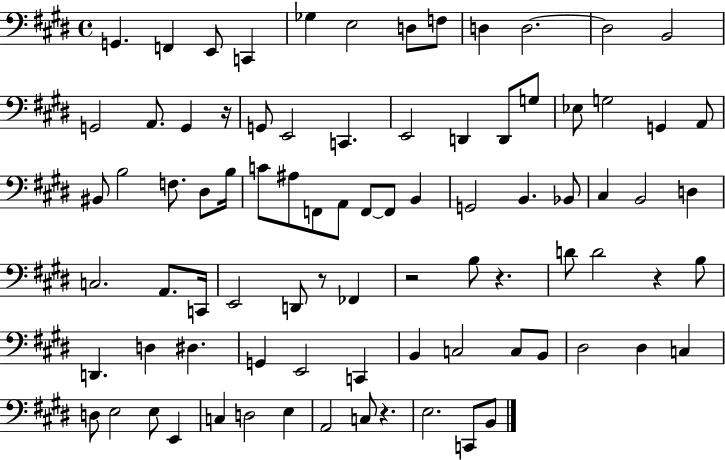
{
  \clef bass
  \time 4/4
  \defaultTimeSignature
  \key e \major
  g,4. f,4 e,8 c,4 | ges4 e2 d8 f8 | d4 d2.~ | d2 b,2 | \break g,2 a,8. g,4 r16 | g,8 e,2 c,4. | e,2 d,4 d,8 g8 | ees8 g2 g,4 a,8 | \break bis,8 b2 f8. dis8 b16 | c'8 ais8 f,8 a,8 f,8~ f,8 b,4 | g,2 b,4. bes,8 | cis4 b,2 d4 | \break c2. a,8. c,16 | e,2 d,8 r8 fes,4 | r2 b8 r4. | d'8 d'2 r4 b8 | \break d,4. d4 dis4. | g,4 e,2 c,4 | b,4 c2 c8 b,8 | dis2 dis4 c4 | \break d8 e2 e8 e,4 | c4 d2 e4 | a,2 c8 r4. | e2. c,8 b,8 | \break \bar "|."
}